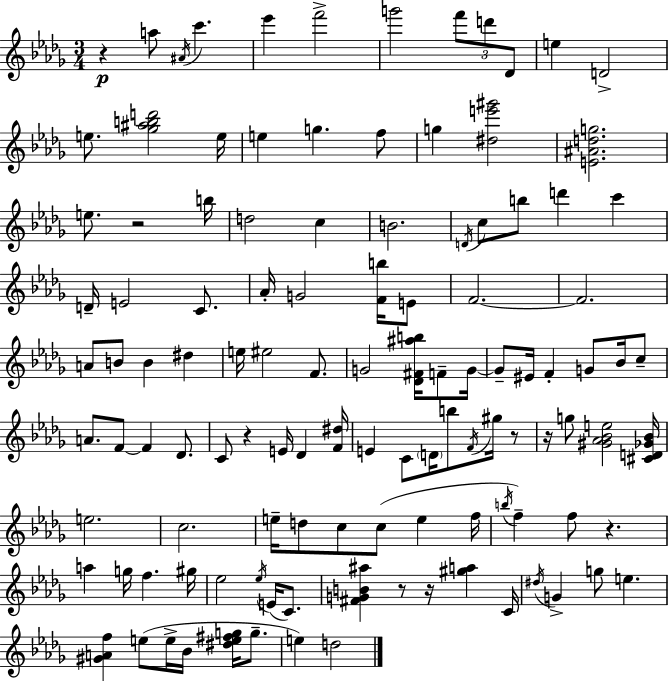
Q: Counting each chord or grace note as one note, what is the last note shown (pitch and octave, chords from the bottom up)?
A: D5